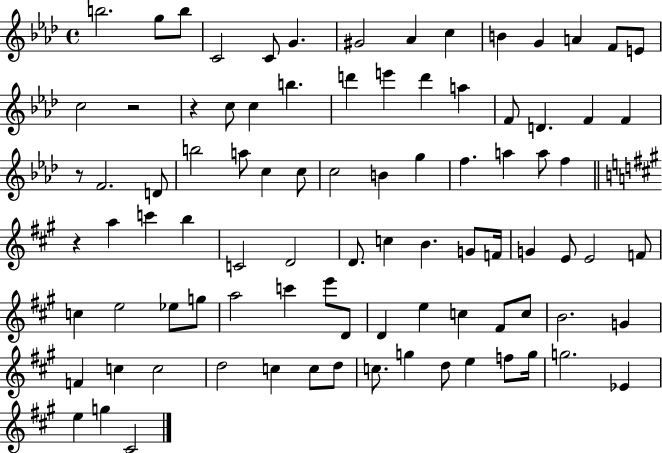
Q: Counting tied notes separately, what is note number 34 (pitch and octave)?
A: B4